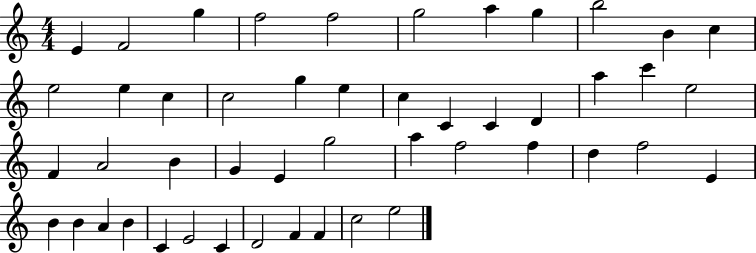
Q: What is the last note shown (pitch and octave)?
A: E5